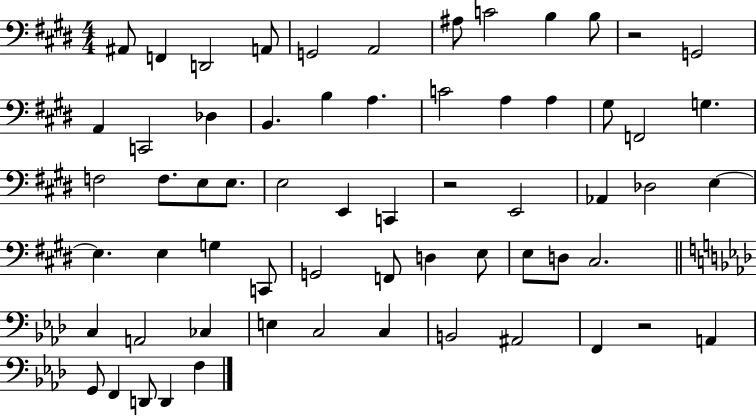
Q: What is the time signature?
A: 4/4